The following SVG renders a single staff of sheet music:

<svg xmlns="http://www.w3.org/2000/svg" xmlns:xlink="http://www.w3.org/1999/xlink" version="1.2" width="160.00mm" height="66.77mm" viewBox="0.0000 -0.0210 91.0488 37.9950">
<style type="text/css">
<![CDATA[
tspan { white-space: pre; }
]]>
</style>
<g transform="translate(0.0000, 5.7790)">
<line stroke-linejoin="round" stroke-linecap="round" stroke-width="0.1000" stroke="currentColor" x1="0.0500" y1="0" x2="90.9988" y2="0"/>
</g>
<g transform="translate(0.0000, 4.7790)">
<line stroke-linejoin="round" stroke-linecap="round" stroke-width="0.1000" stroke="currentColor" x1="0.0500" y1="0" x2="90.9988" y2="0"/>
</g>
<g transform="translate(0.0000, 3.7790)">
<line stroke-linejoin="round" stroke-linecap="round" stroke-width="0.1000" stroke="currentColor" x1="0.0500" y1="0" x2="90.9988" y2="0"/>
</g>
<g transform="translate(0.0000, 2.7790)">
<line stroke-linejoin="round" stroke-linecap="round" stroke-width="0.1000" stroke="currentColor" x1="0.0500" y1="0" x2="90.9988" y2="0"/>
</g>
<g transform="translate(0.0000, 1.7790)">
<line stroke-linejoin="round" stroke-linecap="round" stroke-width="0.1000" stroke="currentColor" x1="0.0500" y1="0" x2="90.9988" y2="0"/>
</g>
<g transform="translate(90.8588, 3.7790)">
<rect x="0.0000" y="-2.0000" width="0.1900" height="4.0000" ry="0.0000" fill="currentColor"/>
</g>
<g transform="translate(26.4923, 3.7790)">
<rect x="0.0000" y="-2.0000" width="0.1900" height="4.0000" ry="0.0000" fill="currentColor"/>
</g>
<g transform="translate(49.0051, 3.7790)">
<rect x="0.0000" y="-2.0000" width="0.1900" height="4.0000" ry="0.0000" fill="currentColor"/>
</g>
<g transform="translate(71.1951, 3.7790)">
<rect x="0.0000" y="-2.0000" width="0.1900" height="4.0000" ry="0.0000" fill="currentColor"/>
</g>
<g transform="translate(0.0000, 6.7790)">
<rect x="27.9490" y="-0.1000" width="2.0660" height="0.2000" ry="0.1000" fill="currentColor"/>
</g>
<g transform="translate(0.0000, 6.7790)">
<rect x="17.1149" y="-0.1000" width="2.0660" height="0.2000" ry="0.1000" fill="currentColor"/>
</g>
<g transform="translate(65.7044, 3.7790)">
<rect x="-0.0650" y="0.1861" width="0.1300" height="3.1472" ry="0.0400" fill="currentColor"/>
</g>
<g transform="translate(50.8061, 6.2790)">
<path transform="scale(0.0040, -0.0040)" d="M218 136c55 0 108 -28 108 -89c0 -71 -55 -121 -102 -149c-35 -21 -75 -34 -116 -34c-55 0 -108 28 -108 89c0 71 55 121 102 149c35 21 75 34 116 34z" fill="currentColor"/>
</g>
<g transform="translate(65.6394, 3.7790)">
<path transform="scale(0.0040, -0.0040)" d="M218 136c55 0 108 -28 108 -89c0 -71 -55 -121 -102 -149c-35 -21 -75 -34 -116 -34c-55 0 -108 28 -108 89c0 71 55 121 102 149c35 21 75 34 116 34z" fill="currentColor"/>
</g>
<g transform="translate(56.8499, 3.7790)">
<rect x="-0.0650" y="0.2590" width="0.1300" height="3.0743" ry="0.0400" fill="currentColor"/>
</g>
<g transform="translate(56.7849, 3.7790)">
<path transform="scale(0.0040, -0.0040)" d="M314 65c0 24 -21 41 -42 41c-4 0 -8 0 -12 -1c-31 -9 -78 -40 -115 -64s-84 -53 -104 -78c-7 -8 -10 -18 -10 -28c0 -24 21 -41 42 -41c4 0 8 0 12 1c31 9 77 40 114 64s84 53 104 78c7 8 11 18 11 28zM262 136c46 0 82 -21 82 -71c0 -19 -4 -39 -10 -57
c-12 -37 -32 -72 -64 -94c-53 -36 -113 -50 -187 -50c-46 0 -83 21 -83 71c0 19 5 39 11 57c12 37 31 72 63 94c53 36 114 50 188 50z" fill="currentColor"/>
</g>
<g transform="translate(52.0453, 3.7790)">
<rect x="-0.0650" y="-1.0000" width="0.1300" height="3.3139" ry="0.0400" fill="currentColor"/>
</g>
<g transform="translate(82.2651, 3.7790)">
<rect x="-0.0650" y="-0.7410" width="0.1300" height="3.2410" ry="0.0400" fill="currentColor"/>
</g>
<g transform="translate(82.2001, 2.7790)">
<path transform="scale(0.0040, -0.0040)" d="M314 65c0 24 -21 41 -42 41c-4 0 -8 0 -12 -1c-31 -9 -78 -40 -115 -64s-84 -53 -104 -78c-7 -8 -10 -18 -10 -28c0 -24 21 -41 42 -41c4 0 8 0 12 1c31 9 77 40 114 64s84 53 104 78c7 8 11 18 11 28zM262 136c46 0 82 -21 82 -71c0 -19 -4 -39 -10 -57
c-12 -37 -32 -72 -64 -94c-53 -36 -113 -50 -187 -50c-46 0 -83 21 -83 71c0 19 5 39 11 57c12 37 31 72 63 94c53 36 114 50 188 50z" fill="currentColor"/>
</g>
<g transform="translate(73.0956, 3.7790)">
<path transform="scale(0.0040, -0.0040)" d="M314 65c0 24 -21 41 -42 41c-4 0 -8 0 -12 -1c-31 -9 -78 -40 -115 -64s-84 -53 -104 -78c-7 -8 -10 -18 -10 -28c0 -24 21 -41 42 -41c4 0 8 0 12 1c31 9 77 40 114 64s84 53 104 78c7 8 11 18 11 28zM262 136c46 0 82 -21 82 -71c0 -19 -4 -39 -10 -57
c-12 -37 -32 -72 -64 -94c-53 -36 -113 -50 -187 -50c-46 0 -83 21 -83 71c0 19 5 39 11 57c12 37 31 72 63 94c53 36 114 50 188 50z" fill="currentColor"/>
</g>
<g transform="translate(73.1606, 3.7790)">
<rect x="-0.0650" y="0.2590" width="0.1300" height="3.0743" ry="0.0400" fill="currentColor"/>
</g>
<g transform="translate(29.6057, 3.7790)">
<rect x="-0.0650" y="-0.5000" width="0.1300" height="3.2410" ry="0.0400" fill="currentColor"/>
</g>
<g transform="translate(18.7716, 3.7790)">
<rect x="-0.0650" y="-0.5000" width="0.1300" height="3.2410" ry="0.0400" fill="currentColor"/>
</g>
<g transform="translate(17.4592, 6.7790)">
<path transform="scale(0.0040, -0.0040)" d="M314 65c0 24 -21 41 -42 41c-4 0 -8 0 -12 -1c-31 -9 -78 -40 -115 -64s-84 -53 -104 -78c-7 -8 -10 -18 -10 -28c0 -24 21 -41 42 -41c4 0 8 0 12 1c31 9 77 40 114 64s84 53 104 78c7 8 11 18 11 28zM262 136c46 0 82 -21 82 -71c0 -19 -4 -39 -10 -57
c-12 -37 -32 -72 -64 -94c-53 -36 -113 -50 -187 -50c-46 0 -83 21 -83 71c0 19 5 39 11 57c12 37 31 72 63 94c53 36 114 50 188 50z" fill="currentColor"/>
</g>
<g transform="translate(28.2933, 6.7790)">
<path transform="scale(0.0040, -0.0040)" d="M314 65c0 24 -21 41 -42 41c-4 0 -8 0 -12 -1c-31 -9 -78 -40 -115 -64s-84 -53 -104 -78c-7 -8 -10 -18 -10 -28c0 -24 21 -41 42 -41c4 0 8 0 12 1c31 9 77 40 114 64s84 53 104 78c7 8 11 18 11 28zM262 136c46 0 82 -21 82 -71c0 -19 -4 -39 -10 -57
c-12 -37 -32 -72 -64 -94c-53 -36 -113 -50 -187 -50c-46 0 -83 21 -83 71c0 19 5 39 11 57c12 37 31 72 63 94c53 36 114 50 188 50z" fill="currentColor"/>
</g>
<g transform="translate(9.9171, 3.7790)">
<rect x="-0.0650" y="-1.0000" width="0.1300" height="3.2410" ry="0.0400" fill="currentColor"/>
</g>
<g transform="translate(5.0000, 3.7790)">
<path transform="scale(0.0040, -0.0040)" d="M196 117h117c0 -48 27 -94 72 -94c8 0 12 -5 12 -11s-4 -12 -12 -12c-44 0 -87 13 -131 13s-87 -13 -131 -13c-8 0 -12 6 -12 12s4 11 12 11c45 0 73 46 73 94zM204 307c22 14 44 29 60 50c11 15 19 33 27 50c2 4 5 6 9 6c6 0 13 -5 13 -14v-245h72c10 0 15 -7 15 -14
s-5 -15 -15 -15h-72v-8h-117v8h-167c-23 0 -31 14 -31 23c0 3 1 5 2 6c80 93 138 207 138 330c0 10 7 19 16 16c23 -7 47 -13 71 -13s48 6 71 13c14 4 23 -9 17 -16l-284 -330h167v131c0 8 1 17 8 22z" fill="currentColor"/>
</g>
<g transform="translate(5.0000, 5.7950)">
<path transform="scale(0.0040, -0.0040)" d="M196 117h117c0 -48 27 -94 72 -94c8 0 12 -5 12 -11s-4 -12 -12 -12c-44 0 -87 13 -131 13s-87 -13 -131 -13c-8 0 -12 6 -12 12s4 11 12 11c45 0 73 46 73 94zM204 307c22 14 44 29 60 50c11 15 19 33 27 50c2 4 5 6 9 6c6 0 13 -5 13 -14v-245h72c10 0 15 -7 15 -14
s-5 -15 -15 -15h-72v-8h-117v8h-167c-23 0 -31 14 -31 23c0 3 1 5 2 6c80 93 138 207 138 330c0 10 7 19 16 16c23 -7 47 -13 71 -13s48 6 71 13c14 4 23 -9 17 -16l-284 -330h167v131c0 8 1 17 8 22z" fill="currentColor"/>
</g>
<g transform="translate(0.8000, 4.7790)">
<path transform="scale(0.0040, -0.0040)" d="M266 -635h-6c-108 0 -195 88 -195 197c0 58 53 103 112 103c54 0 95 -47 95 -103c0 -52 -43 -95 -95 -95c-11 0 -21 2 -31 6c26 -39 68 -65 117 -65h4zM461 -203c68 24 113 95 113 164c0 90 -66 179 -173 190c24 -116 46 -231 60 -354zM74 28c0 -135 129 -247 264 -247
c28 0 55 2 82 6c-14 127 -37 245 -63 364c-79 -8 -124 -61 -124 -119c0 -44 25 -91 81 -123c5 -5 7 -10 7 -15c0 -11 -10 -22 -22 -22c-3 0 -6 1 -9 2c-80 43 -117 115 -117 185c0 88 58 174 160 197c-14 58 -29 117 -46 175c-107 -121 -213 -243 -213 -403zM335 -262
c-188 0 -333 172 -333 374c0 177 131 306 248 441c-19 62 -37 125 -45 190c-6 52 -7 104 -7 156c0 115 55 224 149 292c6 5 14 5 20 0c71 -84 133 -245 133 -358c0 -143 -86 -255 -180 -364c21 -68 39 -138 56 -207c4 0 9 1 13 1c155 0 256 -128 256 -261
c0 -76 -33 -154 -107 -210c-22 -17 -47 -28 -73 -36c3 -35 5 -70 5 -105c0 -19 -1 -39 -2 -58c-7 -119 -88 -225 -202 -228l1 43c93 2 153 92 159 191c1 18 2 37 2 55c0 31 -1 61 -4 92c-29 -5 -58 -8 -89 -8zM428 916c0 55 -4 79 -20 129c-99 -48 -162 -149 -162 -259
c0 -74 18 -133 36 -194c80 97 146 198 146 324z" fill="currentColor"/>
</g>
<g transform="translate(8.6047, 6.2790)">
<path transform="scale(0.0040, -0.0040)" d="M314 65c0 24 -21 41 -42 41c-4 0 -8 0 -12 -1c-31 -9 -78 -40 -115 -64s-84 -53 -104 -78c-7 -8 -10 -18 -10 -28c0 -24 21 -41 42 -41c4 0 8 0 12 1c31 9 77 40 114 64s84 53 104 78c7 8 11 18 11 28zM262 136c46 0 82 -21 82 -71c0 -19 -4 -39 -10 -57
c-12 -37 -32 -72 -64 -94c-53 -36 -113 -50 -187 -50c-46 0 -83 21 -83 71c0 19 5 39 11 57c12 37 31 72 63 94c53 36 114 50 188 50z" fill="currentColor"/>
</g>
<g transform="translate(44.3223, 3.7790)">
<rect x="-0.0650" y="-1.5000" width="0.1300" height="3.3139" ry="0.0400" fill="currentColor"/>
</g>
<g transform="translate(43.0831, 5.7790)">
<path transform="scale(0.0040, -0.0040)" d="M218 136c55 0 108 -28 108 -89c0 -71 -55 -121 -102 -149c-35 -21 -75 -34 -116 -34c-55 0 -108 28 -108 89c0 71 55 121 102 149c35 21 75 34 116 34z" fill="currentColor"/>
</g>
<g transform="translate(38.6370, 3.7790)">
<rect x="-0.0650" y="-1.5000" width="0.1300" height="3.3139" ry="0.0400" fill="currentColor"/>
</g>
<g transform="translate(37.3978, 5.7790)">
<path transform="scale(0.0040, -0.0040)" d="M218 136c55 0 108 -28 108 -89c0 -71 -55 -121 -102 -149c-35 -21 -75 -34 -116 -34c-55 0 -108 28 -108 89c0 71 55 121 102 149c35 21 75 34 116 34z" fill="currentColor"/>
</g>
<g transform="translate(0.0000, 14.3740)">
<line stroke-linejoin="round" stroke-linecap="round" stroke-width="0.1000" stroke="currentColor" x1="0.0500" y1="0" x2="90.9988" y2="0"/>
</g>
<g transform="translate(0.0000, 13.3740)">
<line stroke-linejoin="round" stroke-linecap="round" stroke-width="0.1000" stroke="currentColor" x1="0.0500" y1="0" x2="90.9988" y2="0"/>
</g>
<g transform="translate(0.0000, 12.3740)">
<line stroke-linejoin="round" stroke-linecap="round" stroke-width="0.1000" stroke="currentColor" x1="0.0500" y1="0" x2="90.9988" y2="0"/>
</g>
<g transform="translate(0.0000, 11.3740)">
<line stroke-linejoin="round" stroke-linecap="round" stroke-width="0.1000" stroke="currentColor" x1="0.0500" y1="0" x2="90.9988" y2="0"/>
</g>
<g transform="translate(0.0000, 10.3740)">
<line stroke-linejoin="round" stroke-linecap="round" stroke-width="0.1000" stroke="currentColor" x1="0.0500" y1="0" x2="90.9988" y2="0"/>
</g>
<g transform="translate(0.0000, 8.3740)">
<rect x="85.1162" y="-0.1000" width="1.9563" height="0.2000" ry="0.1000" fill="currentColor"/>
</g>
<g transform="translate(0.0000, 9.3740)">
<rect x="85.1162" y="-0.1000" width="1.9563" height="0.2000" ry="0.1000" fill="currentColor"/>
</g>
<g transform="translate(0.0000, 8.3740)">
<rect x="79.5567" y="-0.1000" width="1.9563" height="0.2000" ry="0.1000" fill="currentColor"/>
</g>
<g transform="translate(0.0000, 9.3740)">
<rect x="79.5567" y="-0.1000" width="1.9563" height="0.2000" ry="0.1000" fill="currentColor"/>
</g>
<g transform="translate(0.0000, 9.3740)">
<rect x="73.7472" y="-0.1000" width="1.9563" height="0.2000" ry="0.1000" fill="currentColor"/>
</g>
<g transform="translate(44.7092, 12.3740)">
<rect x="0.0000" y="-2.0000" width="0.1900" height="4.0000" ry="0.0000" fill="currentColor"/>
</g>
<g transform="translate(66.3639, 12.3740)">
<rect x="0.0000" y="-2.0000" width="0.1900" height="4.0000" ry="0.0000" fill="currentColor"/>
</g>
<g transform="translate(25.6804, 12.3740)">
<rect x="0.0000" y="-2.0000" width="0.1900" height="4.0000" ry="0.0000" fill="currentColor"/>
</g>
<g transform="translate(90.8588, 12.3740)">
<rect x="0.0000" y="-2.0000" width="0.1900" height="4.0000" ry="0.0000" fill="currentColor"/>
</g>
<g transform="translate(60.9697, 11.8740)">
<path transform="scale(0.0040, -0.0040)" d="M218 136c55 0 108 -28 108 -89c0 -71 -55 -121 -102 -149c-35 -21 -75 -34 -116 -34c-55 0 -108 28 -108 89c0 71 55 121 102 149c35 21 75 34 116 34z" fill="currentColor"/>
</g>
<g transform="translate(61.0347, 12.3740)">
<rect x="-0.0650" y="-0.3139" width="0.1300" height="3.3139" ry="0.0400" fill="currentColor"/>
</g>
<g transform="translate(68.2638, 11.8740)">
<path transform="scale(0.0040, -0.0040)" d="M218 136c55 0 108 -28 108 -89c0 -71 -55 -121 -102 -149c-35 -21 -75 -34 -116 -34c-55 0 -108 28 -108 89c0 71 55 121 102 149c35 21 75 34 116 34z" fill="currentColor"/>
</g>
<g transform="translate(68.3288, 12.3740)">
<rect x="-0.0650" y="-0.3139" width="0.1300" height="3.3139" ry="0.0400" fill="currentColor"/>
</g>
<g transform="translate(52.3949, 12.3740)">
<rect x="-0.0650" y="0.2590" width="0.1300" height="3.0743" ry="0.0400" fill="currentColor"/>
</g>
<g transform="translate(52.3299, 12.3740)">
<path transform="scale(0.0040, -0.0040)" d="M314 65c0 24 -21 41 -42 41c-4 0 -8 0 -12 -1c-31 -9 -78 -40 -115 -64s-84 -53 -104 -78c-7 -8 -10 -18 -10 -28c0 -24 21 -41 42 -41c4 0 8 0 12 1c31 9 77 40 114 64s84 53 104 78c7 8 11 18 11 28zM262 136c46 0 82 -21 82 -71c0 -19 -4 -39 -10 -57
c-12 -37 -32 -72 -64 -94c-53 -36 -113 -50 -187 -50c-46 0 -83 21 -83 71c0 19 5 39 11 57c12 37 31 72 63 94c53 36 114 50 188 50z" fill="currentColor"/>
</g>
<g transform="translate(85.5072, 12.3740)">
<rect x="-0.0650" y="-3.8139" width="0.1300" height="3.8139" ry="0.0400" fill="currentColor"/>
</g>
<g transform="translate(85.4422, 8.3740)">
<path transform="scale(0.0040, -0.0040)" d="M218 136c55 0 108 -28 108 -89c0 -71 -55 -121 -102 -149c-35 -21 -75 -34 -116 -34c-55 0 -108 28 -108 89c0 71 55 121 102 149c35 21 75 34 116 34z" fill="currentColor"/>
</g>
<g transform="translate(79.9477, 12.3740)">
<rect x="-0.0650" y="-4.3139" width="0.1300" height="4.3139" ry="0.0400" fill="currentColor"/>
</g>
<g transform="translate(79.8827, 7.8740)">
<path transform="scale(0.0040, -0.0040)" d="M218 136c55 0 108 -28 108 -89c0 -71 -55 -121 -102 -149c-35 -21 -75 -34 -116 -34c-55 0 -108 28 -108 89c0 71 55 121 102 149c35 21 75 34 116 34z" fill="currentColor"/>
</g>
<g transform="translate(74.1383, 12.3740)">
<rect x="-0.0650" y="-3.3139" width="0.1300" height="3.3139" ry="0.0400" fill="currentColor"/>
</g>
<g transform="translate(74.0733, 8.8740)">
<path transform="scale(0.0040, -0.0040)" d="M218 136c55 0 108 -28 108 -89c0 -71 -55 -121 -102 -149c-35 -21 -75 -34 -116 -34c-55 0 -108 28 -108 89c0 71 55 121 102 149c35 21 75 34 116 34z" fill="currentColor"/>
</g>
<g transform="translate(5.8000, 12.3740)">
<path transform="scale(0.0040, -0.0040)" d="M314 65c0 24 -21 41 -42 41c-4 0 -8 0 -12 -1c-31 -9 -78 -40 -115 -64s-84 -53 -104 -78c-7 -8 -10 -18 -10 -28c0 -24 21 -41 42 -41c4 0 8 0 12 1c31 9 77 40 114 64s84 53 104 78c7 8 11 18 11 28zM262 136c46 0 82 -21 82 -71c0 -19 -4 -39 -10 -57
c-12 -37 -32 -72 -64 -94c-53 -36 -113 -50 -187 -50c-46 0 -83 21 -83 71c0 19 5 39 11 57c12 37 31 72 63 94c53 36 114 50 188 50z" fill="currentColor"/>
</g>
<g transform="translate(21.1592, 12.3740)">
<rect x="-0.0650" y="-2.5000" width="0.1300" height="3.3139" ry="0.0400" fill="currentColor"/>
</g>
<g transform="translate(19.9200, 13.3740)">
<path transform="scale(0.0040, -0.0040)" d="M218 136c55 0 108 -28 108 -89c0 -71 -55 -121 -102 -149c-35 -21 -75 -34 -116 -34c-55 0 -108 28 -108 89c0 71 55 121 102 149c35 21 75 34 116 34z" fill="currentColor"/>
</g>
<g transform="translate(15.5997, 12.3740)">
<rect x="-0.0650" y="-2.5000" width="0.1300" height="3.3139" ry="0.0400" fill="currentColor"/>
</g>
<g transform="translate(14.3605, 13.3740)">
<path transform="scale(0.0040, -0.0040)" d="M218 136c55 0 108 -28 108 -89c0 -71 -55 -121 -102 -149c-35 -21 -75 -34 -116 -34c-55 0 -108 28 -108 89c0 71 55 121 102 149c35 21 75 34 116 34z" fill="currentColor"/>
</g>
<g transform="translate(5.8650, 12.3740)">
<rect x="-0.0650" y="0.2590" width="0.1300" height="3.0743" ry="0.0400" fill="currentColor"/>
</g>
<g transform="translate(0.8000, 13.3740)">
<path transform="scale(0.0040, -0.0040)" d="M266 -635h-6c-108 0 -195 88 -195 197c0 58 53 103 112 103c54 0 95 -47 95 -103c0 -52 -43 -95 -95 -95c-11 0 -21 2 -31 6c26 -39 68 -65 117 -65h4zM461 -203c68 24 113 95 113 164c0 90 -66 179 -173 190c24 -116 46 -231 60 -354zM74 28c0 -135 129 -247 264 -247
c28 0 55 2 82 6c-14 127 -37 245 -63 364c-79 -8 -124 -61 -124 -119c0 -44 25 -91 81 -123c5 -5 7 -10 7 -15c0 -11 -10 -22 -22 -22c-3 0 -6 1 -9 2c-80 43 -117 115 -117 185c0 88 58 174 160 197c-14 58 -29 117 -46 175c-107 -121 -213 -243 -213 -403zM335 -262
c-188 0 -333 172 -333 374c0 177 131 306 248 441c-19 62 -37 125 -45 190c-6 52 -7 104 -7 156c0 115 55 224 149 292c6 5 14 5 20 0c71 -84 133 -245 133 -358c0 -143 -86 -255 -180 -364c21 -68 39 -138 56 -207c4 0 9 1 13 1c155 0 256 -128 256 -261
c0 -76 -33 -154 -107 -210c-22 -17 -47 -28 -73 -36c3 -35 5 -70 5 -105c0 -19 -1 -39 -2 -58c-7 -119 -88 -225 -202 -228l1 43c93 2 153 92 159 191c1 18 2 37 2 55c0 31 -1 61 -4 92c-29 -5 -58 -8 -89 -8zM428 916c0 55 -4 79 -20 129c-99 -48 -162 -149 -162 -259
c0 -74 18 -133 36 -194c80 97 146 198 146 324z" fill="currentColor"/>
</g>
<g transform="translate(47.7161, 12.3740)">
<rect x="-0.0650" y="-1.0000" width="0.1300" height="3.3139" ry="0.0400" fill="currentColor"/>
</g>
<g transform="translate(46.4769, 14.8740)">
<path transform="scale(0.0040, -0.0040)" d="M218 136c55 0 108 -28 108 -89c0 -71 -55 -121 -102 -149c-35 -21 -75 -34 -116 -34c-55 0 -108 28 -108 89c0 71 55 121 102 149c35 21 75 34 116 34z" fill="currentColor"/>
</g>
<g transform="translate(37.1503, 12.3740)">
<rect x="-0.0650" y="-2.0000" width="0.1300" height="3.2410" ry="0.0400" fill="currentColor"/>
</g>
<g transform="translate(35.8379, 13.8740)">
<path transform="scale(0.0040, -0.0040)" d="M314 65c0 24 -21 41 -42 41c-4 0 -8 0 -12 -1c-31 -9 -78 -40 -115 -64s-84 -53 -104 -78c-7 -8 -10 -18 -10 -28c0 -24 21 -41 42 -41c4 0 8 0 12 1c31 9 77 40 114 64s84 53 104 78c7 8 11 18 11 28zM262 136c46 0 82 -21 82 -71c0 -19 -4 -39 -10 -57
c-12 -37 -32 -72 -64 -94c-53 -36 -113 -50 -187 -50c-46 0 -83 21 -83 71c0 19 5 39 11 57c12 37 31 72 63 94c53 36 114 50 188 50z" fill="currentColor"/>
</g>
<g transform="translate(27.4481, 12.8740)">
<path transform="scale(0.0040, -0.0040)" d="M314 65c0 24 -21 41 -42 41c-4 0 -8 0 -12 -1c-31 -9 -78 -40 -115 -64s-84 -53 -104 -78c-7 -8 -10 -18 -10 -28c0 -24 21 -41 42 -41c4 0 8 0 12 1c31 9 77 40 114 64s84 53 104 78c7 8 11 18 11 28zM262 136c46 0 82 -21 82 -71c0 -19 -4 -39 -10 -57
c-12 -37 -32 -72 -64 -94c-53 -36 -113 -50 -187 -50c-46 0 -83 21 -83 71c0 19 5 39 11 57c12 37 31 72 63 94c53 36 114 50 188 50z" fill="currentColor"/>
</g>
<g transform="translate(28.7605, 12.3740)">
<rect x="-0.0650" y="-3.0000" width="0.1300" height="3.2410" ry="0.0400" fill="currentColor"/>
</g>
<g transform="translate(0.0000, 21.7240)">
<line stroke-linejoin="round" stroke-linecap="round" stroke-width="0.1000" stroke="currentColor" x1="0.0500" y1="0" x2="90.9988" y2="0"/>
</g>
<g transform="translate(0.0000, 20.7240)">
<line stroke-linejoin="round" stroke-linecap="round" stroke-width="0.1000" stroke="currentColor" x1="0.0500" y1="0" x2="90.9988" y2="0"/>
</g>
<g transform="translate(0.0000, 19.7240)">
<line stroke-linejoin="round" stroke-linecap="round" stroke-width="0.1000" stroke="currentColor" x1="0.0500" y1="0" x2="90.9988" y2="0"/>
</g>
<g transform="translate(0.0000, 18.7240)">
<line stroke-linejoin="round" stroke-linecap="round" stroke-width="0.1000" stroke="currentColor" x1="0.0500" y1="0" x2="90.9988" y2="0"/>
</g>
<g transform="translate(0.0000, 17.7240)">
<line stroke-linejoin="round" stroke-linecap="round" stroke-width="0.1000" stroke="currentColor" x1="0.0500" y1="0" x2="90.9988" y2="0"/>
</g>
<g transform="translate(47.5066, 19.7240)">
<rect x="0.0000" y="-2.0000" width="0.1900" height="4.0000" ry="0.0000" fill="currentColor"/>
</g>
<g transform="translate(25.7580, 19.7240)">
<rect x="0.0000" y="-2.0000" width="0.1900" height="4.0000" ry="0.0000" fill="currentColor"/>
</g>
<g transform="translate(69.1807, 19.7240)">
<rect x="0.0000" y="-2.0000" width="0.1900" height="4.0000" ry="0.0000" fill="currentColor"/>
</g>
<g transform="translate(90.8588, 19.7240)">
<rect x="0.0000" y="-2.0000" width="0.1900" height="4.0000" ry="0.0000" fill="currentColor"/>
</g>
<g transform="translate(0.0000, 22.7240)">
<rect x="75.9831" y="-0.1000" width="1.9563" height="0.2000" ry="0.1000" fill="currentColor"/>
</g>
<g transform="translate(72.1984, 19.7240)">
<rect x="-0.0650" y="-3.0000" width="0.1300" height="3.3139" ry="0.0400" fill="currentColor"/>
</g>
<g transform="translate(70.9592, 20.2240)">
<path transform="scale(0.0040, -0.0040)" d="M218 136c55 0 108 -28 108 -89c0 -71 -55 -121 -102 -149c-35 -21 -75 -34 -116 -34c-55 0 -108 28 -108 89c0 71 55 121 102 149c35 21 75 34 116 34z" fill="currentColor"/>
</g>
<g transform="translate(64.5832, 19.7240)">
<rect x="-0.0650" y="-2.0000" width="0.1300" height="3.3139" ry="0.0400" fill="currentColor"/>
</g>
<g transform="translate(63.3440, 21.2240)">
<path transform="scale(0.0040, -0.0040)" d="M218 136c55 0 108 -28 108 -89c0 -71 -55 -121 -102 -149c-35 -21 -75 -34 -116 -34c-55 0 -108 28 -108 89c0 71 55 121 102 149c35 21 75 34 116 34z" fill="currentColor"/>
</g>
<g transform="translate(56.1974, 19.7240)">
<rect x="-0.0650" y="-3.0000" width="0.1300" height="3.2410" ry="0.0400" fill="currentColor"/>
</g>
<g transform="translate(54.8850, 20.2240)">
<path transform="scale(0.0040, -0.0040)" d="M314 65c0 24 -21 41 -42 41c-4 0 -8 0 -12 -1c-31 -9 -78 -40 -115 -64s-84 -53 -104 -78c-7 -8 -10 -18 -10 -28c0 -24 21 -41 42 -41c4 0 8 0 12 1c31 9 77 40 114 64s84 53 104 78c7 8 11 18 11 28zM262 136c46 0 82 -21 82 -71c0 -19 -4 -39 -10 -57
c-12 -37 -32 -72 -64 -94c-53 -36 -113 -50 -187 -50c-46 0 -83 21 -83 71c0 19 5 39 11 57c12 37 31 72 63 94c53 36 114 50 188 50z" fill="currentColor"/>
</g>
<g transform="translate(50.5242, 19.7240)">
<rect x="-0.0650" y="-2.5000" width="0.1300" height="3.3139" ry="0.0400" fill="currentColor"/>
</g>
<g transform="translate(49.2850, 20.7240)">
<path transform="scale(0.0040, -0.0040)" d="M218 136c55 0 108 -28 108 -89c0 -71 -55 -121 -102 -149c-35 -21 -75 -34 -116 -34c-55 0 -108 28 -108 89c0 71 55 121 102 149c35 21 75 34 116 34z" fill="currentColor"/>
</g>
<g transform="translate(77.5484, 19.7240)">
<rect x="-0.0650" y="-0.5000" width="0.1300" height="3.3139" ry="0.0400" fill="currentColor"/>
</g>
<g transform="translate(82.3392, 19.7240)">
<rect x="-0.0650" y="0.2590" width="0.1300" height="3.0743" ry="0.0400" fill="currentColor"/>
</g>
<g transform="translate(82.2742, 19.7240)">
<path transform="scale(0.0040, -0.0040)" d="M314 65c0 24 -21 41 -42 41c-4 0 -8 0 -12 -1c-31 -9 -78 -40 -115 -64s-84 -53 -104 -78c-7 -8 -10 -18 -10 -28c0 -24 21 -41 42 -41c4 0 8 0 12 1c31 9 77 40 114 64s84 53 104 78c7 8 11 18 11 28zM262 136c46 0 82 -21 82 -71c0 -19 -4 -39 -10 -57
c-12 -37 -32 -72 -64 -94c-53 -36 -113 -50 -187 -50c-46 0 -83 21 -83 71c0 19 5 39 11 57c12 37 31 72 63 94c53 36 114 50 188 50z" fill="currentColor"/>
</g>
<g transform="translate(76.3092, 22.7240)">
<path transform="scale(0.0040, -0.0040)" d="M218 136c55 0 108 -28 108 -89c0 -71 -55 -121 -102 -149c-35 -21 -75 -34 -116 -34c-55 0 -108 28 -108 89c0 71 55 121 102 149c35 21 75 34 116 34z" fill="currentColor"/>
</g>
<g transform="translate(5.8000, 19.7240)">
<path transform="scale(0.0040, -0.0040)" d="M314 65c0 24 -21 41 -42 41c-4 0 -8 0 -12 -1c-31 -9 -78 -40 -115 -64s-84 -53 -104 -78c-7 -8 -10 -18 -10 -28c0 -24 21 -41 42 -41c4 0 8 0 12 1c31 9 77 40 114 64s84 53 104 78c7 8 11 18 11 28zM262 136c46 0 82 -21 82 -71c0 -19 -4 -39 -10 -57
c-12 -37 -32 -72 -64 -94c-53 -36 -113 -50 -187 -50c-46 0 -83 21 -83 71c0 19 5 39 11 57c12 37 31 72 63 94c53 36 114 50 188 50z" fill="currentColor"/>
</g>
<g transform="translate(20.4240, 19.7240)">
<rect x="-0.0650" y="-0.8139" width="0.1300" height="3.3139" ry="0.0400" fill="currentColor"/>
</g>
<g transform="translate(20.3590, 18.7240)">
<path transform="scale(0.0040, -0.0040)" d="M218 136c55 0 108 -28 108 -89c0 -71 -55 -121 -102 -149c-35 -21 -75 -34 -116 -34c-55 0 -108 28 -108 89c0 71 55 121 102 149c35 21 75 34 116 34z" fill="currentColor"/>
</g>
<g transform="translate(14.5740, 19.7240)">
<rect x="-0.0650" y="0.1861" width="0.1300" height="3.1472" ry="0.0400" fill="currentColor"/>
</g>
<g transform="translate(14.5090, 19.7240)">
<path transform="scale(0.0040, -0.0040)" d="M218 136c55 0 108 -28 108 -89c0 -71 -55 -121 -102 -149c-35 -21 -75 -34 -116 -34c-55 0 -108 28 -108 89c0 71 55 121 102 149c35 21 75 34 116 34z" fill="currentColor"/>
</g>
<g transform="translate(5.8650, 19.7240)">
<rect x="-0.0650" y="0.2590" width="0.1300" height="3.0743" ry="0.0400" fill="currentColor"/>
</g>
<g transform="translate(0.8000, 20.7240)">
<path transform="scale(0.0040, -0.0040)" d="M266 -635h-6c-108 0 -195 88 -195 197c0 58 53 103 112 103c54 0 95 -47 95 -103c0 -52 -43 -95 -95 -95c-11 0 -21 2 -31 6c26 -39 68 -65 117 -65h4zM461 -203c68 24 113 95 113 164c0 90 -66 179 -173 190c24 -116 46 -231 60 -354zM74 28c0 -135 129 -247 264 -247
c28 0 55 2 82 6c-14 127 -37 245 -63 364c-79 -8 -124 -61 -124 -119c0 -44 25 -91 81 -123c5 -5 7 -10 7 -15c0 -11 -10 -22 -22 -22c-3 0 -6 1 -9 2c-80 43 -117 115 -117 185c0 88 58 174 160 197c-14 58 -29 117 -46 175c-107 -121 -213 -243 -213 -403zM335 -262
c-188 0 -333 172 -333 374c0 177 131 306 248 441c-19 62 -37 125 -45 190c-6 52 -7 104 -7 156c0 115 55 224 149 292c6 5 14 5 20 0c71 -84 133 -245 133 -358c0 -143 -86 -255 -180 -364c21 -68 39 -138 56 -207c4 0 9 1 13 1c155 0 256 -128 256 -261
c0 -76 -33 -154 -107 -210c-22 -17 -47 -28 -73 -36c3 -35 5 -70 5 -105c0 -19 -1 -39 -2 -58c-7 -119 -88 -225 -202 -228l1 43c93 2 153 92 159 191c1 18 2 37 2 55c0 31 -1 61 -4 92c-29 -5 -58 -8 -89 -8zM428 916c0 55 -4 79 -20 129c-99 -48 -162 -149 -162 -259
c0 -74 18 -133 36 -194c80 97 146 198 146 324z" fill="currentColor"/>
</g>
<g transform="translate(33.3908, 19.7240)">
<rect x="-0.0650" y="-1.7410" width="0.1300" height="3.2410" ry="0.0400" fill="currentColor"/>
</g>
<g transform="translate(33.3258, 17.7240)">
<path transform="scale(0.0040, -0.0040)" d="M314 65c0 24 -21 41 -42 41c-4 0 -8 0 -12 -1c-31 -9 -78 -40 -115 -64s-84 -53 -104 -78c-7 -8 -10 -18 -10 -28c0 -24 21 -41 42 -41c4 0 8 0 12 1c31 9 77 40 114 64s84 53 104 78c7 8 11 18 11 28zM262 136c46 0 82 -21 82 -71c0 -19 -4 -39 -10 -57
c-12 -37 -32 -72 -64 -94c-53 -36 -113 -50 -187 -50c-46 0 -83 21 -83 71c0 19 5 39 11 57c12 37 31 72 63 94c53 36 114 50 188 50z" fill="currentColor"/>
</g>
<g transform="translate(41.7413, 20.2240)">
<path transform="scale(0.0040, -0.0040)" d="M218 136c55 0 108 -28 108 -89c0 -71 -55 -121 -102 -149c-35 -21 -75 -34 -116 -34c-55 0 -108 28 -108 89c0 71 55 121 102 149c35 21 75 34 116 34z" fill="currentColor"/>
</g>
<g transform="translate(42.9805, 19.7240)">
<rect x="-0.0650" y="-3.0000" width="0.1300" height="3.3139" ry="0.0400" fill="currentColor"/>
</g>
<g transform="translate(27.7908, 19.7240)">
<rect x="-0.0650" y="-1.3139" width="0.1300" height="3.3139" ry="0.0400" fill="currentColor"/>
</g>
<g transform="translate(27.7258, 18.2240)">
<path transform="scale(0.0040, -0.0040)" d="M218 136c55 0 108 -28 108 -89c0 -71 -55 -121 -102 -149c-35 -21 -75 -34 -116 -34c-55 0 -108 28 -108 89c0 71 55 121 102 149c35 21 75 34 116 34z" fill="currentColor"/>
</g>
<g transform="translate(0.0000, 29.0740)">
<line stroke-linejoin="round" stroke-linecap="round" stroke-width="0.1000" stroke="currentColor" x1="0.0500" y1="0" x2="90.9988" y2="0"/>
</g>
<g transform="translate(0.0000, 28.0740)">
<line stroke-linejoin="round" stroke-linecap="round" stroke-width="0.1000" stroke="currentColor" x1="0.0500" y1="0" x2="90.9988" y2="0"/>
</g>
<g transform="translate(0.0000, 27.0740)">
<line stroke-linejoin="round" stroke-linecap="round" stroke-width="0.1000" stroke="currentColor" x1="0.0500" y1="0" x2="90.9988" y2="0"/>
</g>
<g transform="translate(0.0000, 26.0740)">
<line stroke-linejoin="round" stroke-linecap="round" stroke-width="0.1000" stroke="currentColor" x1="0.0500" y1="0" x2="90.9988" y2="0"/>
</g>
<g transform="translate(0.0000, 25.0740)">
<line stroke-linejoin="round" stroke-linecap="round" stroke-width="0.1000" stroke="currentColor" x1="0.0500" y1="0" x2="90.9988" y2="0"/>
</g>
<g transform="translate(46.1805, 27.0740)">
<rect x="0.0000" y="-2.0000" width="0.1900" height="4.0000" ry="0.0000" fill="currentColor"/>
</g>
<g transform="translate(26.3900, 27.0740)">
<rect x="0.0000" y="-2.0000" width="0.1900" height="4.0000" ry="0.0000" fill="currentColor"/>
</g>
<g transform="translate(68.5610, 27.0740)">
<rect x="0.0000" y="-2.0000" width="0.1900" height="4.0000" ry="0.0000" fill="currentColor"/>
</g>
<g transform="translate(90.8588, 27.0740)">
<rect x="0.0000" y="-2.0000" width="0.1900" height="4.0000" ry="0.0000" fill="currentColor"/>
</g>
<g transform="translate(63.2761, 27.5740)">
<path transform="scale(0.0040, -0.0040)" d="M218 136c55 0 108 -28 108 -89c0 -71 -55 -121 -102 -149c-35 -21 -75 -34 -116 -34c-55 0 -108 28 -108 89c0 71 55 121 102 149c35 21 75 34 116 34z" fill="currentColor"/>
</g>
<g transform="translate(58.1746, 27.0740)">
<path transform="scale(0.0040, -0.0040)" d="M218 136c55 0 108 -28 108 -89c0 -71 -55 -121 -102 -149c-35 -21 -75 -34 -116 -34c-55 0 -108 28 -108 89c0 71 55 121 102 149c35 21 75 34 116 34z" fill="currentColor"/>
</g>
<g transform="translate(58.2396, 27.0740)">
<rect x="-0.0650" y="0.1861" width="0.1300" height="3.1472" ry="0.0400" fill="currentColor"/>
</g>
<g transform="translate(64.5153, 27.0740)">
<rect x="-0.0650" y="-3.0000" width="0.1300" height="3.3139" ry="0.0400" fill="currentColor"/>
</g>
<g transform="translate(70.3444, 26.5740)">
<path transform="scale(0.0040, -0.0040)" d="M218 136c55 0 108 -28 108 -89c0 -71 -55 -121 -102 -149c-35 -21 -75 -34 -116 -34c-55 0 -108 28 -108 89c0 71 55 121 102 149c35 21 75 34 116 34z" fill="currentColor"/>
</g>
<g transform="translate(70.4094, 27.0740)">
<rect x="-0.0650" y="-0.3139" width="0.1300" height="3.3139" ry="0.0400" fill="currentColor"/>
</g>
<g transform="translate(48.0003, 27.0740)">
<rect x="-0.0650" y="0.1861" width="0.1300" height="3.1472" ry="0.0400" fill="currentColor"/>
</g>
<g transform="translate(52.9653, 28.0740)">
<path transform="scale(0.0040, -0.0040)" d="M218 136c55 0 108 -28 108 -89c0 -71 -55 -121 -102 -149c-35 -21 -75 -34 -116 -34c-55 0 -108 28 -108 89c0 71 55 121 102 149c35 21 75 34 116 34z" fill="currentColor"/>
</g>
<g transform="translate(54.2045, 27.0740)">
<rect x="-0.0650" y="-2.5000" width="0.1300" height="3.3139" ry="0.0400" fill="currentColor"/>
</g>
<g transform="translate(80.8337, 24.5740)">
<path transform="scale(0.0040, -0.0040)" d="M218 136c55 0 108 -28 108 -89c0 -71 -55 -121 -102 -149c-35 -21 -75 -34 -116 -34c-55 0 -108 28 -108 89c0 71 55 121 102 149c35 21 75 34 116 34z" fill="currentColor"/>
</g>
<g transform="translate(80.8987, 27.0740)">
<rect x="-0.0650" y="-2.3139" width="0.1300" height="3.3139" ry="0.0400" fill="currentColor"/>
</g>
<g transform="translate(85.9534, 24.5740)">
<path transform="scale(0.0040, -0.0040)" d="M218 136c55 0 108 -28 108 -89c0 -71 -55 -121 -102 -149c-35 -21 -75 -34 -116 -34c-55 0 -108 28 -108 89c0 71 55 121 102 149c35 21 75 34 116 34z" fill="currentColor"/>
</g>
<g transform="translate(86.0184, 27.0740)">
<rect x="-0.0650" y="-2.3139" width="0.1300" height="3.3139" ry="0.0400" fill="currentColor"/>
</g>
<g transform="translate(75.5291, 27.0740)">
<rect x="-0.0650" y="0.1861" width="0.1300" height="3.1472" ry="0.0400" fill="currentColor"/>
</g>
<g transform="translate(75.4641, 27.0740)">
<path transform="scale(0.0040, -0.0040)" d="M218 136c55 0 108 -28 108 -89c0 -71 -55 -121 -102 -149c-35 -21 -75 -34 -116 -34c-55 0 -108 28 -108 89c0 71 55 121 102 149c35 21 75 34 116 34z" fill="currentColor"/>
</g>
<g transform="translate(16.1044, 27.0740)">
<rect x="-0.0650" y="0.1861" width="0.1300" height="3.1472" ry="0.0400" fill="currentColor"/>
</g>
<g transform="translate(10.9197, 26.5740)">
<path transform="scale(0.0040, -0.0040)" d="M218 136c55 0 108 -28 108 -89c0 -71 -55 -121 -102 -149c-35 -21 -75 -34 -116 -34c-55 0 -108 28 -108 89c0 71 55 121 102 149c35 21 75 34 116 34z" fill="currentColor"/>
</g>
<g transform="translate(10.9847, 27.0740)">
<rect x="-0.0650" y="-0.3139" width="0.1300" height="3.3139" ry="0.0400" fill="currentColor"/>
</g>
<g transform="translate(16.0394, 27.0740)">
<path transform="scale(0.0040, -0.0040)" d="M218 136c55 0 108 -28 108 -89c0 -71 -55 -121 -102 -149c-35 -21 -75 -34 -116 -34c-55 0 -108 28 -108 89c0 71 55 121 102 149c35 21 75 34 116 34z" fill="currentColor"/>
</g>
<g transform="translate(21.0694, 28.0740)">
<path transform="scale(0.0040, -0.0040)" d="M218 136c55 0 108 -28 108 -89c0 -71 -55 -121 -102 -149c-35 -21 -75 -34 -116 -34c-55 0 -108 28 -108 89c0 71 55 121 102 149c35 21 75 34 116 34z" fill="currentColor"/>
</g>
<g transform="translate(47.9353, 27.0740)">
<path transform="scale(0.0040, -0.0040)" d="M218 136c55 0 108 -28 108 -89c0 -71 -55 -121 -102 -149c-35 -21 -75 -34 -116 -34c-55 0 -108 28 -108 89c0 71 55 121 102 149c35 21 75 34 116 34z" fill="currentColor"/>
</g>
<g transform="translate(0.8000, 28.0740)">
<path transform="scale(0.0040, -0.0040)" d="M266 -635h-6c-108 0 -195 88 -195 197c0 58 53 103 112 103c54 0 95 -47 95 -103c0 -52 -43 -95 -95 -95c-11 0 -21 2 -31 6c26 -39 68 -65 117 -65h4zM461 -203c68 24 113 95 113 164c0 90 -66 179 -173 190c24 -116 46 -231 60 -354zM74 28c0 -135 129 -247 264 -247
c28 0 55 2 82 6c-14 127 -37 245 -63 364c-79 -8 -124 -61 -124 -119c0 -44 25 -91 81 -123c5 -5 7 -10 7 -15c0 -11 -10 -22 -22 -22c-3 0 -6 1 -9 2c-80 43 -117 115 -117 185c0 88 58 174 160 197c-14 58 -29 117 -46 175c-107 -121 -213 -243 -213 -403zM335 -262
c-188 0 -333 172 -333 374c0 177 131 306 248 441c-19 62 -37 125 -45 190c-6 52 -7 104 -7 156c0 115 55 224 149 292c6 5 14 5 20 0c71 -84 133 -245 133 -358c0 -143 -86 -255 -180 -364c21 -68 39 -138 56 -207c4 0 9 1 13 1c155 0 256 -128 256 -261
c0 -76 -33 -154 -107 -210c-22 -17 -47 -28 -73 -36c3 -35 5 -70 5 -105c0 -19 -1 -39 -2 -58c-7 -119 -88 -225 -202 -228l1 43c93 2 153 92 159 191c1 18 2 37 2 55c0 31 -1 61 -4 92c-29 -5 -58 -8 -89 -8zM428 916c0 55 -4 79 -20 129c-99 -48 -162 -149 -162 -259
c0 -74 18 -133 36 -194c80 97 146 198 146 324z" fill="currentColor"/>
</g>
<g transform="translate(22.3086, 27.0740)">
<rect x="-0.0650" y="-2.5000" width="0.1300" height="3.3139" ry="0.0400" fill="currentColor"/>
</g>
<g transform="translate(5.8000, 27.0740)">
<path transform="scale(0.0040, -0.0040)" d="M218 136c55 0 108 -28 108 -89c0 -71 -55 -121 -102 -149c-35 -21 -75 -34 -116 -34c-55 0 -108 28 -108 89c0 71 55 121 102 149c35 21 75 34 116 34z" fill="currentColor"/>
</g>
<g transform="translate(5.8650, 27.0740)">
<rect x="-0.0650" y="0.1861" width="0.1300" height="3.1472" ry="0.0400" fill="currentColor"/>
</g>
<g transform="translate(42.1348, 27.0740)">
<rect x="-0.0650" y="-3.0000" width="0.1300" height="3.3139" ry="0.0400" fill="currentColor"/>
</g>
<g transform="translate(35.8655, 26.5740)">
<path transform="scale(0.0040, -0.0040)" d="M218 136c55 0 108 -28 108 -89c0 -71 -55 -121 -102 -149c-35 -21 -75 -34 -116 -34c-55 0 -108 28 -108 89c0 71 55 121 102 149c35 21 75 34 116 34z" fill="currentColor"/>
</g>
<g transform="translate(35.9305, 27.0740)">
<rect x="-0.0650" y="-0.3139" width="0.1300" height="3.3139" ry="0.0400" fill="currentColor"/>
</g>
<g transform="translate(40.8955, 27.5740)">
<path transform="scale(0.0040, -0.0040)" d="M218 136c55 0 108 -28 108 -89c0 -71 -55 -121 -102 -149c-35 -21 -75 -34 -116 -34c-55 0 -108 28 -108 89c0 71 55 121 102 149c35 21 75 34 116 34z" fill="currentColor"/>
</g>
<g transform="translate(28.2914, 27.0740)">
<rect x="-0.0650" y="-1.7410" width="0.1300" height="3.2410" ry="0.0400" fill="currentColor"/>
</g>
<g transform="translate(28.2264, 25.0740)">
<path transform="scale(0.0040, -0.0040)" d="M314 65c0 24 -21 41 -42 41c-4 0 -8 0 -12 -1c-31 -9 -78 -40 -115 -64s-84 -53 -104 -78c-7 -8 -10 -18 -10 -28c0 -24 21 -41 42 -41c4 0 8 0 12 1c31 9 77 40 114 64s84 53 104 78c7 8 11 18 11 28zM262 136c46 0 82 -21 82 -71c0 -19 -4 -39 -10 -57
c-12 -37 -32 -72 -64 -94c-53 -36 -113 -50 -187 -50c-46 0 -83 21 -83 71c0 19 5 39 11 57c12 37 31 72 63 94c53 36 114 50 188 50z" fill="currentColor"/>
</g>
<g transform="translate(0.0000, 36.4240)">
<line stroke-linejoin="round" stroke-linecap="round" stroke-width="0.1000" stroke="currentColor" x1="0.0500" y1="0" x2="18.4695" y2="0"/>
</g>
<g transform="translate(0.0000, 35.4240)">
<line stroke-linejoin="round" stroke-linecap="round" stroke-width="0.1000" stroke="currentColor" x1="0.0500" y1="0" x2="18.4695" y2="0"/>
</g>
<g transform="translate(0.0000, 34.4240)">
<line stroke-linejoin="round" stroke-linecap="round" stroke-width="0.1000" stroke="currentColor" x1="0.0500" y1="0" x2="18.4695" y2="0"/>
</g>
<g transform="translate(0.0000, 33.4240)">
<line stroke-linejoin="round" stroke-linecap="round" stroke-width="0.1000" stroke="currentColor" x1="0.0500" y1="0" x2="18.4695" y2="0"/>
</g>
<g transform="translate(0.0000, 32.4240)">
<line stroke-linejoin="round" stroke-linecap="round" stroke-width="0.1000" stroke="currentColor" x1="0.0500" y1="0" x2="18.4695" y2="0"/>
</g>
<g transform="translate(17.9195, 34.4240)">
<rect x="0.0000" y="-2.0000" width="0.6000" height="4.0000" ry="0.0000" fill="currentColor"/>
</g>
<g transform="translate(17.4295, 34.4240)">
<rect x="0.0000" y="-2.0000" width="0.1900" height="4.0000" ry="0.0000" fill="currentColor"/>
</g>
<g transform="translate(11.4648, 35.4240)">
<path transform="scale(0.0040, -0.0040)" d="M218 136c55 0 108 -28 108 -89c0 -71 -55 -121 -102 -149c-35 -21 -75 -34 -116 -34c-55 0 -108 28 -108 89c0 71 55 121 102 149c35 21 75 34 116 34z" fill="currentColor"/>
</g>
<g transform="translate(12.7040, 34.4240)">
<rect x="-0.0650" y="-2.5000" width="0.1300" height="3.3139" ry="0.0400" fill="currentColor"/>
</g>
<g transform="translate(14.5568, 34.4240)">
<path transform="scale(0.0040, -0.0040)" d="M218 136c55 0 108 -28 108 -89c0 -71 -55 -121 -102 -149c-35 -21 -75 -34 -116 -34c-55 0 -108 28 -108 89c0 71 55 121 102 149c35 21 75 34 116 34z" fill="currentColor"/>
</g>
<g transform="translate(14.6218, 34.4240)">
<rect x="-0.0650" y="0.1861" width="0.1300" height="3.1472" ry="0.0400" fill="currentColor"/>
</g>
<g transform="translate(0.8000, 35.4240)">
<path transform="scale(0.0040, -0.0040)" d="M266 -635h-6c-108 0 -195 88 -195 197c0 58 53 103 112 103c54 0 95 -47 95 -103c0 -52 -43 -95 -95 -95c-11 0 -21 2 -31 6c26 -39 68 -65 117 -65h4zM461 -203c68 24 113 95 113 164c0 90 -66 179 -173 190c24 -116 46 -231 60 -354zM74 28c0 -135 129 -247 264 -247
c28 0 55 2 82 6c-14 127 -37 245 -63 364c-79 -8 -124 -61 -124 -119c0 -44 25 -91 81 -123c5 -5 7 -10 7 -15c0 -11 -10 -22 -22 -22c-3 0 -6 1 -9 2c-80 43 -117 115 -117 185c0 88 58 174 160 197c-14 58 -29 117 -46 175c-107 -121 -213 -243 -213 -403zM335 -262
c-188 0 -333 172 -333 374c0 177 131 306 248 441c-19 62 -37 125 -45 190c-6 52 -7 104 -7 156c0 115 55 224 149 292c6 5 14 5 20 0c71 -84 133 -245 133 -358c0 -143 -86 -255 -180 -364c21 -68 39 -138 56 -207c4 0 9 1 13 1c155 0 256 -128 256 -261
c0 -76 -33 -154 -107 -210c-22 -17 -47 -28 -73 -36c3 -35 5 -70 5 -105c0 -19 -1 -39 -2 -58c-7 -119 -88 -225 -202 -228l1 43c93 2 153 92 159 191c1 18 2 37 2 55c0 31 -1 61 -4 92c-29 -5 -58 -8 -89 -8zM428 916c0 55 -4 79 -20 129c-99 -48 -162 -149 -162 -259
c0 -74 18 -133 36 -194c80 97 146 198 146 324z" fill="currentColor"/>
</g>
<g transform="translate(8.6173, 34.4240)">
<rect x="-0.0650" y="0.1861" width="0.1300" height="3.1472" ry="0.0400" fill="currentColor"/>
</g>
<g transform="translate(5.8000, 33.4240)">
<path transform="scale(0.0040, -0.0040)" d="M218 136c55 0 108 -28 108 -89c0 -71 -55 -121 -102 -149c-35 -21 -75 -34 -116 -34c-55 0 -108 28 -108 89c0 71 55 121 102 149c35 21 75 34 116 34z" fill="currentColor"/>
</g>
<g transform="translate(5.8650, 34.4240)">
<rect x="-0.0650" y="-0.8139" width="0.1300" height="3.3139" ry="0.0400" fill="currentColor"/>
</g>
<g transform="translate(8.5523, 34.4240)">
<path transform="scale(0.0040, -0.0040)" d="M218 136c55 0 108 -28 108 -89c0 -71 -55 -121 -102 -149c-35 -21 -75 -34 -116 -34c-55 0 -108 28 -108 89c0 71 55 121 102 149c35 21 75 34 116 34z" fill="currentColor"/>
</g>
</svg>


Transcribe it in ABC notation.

X:1
T:
M:4/4
L:1/8
K:C
D4 C4 | C4 E2 E2 | D2 B4 B2 | B4 d4 |
B4 G2 G2 | A4 F4 | D2 B4 c2 | c2 b2 d'2 c'2 |
B4 B2 d2 | e2 f4 A2 | G2 A4 F2 | A2 C2 B4 |
B2 c2 B2 G2 | f4 c2 A2 | B2 G2 B2 A2 | c2 B2 g2 g2 |
d2 B2 G2 B2 |]